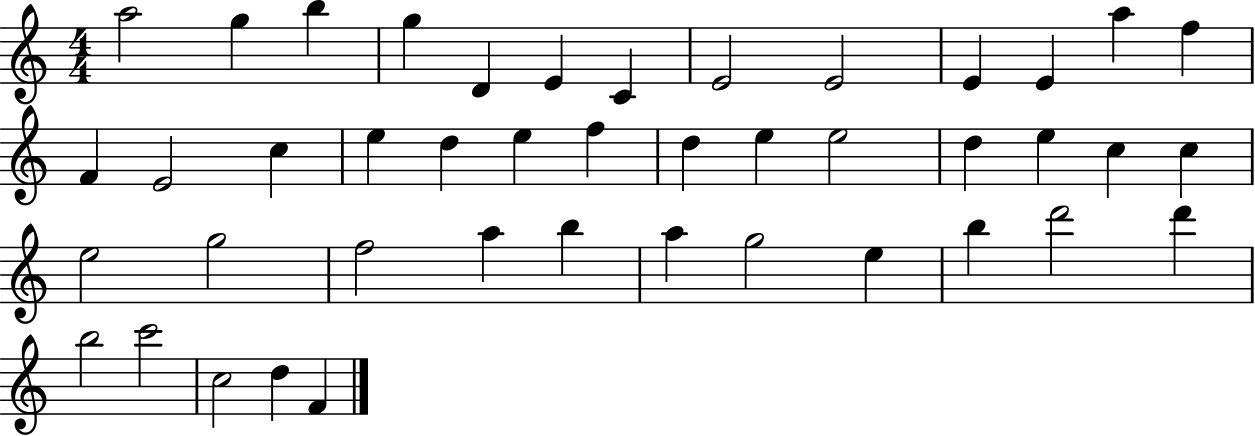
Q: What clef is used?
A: treble